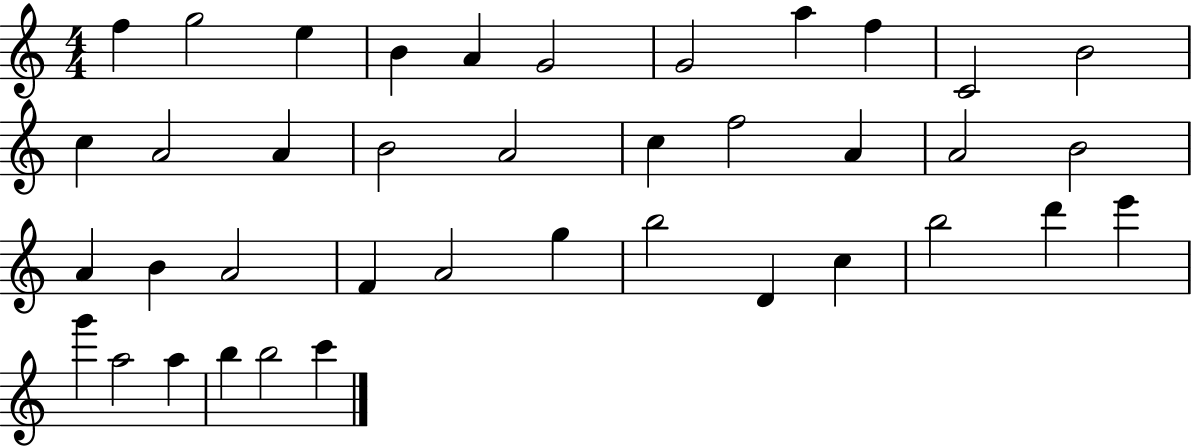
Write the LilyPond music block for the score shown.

{
  \clef treble
  \numericTimeSignature
  \time 4/4
  \key c \major
  f''4 g''2 e''4 | b'4 a'4 g'2 | g'2 a''4 f''4 | c'2 b'2 | \break c''4 a'2 a'4 | b'2 a'2 | c''4 f''2 a'4 | a'2 b'2 | \break a'4 b'4 a'2 | f'4 a'2 g''4 | b''2 d'4 c''4 | b''2 d'''4 e'''4 | \break g'''4 a''2 a''4 | b''4 b''2 c'''4 | \bar "|."
}